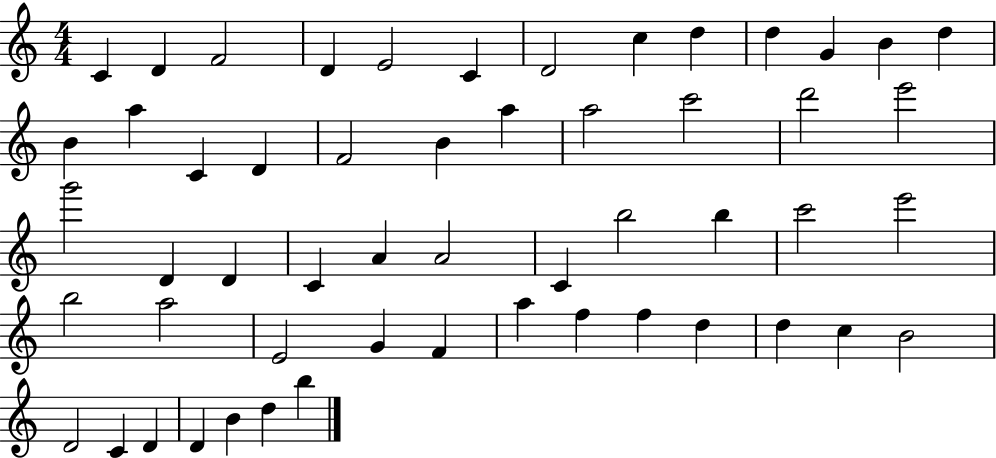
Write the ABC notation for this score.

X:1
T:
M:4/4
L:1/8
K:C
C2 D2 F4 | D2 E4 C2 | D4 c2 d2 | d2 G2 B2 d2 |
B2 a2 C2 D2 | F4 B2 a2 | a4 c'4 | d'4 e'4 |
g'4 D2 D2 | C2 A2 A4 | C2 b4 b2 | c'4 e'4 |
b4 a4 | E4 G2 F2 | a2 f2 f2 d2 | d2 c2 B4 |
D4 C2 D2 | D2 B2 d2 b2 |]